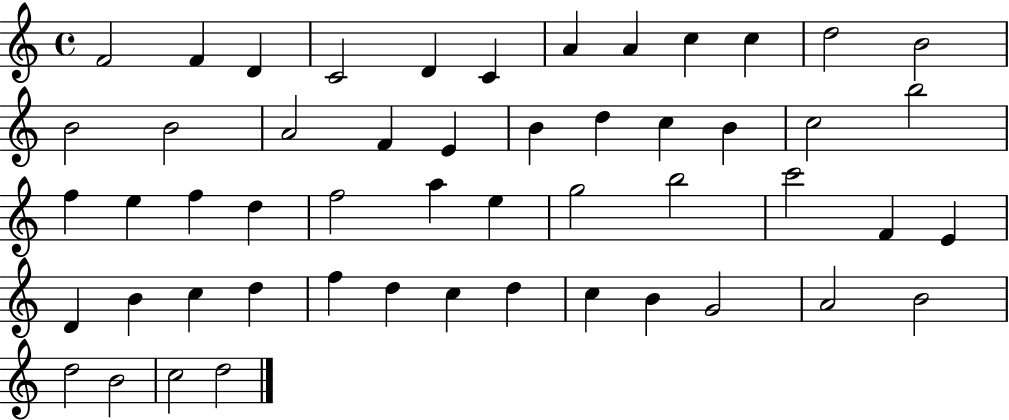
{
  \clef treble
  \time 4/4
  \defaultTimeSignature
  \key c \major
  f'2 f'4 d'4 | c'2 d'4 c'4 | a'4 a'4 c''4 c''4 | d''2 b'2 | \break b'2 b'2 | a'2 f'4 e'4 | b'4 d''4 c''4 b'4 | c''2 b''2 | \break f''4 e''4 f''4 d''4 | f''2 a''4 e''4 | g''2 b''2 | c'''2 f'4 e'4 | \break d'4 b'4 c''4 d''4 | f''4 d''4 c''4 d''4 | c''4 b'4 g'2 | a'2 b'2 | \break d''2 b'2 | c''2 d''2 | \bar "|."
}